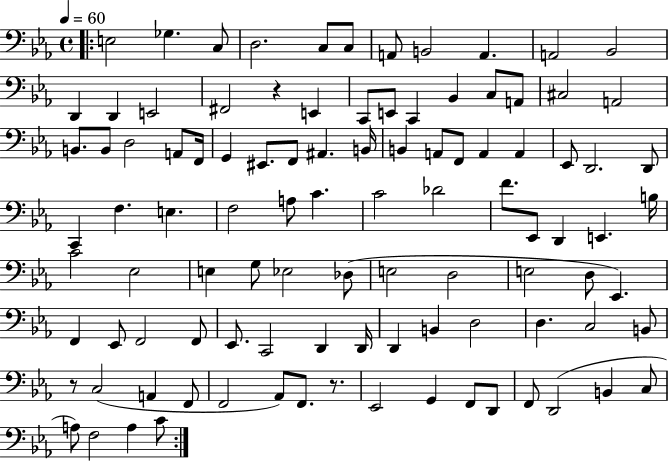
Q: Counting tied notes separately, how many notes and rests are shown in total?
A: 101